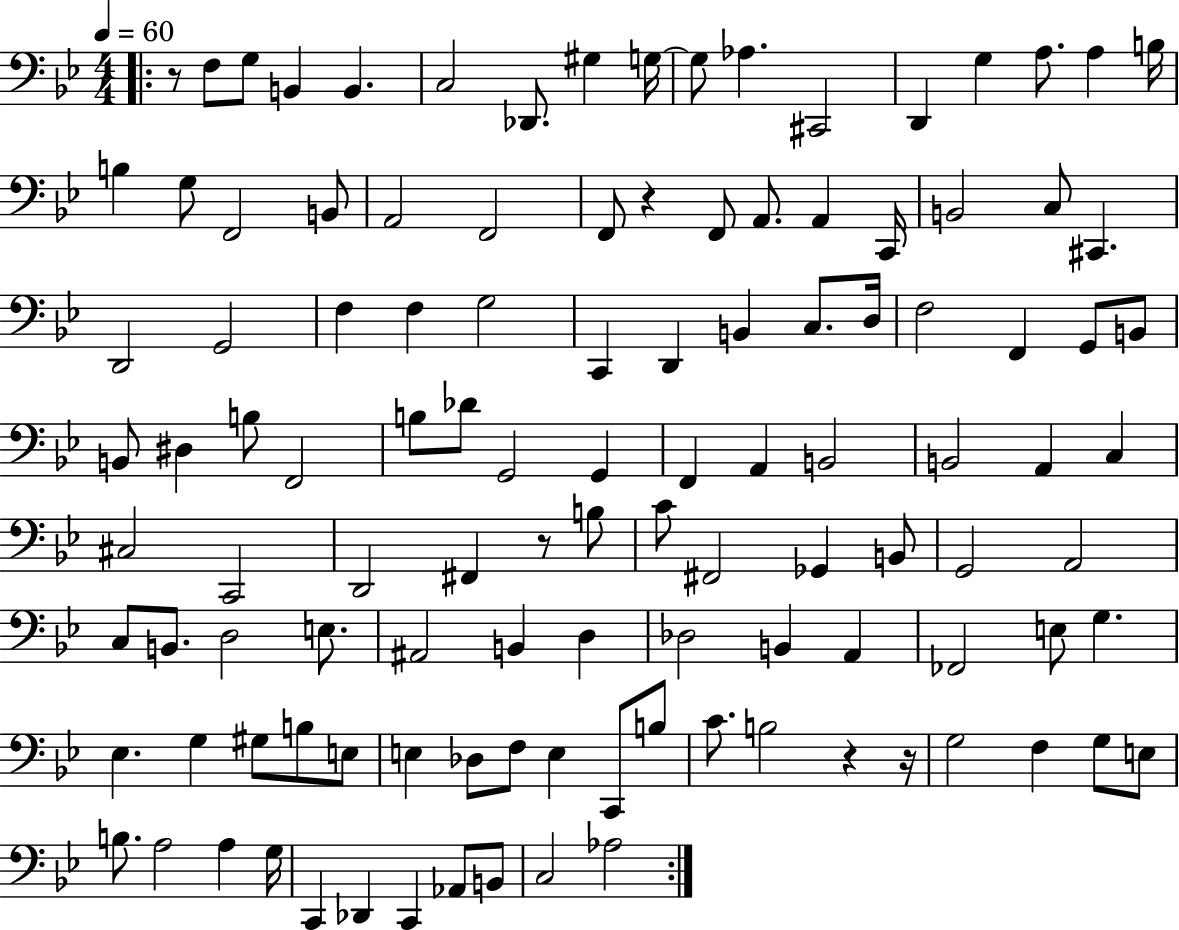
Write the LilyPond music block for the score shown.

{
  \clef bass
  \numericTimeSignature
  \time 4/4
  \key bes \major
  \tempo 4 = 60
  \repeat volta 2 { \bar ".|:" r8 f8 g8 b,4 b,4. | c2 des,8. gis4 g16~ | g8 aes4. cis,2 | d,4 g4 a8. a4 b16 | \break b4 g8 f,2 b,8 | a,2 f,2 | f,8 r4 f,8 a,8. a,4 c,16 | b,2 c8 cis,4. | \break d,2 g,2 | f4 f4 g2 | c,4 d,4 b,4 c8. d16 | f2 f,4 g,8 b,8 | \break b,8 dis4 b8 f,2 | b8 des'8 g,2 g,4 | f,4 a,4 b,2 | b,2 a,4 c4 | \break cis2 c,2 | d,2 fis,4 r8 b8 | c'8 fis,2 ges,4 b,8 | g,2 a,2 | \break c8 b,8. d2 e8. | ais,2 b,4 d4 | des2 b,4 a,4 | fes,2 e8 g4. | \break ees4. g4 gis8 b8 e8 | e4 des8 f8 e4 c,8 b8 | c'8. b2 r4 r16 | g2 f4 g8 e8 | \break b8. a2 a4 g16 | c,4 des,4 c,4 aes,8 b,8 | c2 aes2 | }
}